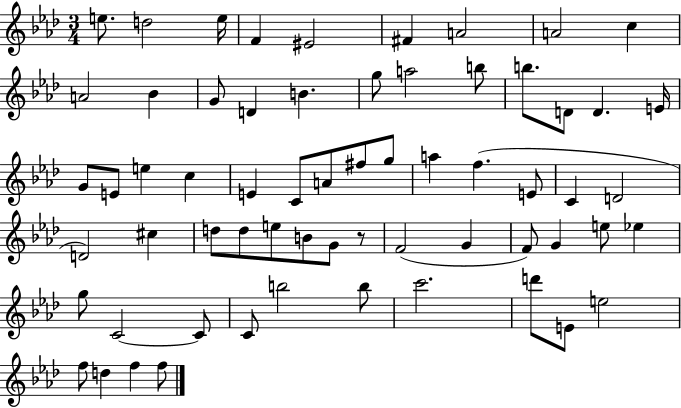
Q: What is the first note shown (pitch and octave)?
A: E5